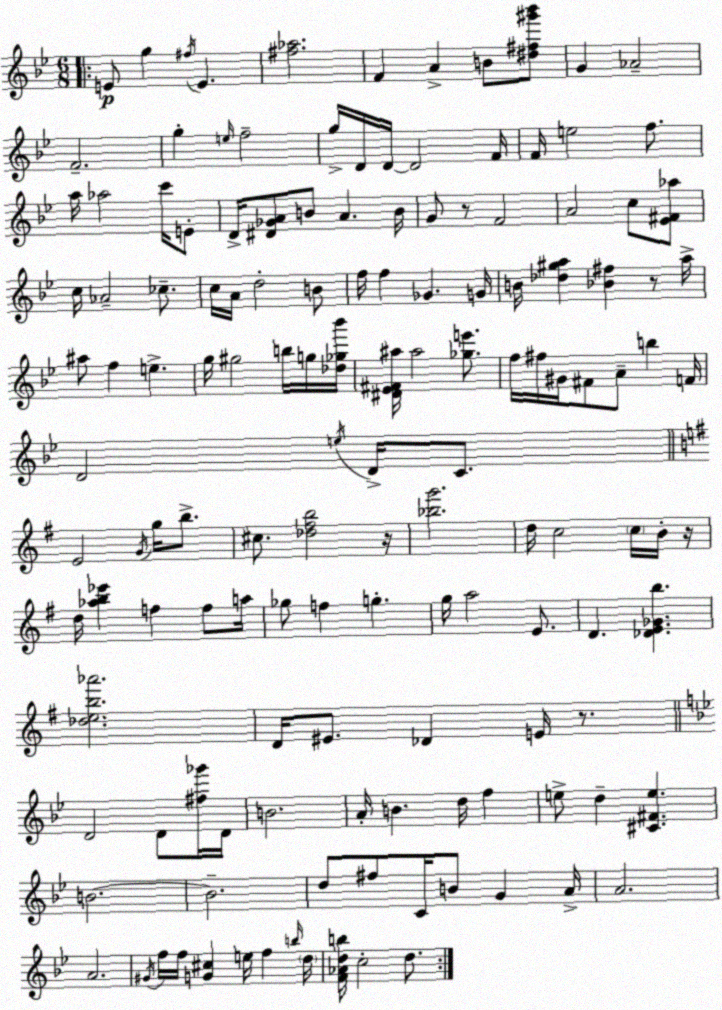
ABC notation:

X:1
T:
M:6/8
L:1/8
K:Gm
|: !p!=E g2 {/^f/2} =E3 | [^f_a]6 | F2 !accent!A2 =B [^d^f^g'_b'] | G2 !tenuto!_A4 |
!tenuto!F6 | .g2 {=e/2} !tenuto!f4 | !accent!g/2 D/2 D/2- D4 F/2 | F/2 =e4 f3/2 |
a/2 _a4 c'/2 .=E | !accent!D/2 [^D_GA] =B A3 =B/2 | G z F4 | A4 c [E^F_a] |
c/2 !tenuto!_A4 !tenuto!_c3/2 | c/2 A/2 .d4 =B | f/2 f2 _G3 =G/2 | =B/2 [_d^ga]2 [_B^f]2 z !accent!a/2 |
^a f2 !accent!=e3 | g/2 ^g4 =b/2 =g/2 [_d_g_b']/2 | [^DE^F^a]/2 ^a4 [_g=e']3/2 | f/2 ^f/2 ^G/2 ^F !tenuto!A =b2 =F/2 |
D4 {/=e/2} !accent!D/2 C3/2 ||
K:G
E4 {/G/2} g/2 !accent!b3/2 | ^c3/2 [_dfb]4 z/2 | [_bg']6 | d/2 c4 c/2 .B/2 z/2 |
d/2 [_ab_e']2 =f2 =f =a/2 | _g =f2 .=g3 | g/2 a4 E3/2 | D3 [_DE_Gb]3 |
[_deb_a']6 | D/2 ^E3/2 _D2 =E/2 z3/2 ||
K:Gm
D4 D [^f_g']/2 D/2 | =B6 | .A/2 =B3 d/2 f2 | !accent!=e !tenuto!d2 [^C^F=e]3 |
=B6- | !tenuto!=B6 | d ^f C/2 =B G2 !accent!A/2 | A6 |
A6 | {/^G/2} f/2 f/2 [=G^c]2 =e/2 f2 {=b/2} d/2 | [F_Ad=b]/2 .c4 d3/2 :|